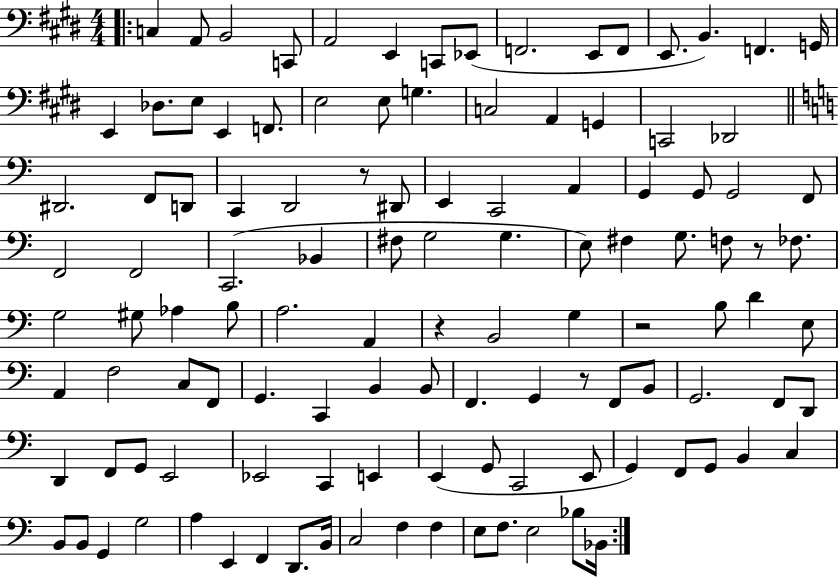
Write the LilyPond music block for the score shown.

{
  \clef bass
  \numericTimeSignature
  \time 4/4
  \key e \major
  \repeat volta 2 { \bar ".|:" c4 a,8 b,2 c,8 | a,2 e,4 c,8 ees,8( | f,2. e,8 f,8 | e,8. b,4.) f,4. g,16 | \break e,4 des8. e8 e,4 f,8. | e2 e8 g4. | c2 a,4 g,4 | c,2 des,2 | \break \bar "||" \break \key a \minor dis,2. f,8 d,8 | c,4 d,2 r8 dis,8 | e,4 c,2 a,4 | g,4 g,8 g,2 f,8 | \break f,2 f,2 | c,2.( bes,4 | fis8 g2 g4. | e8) fis4 g8. f8 r8 fes8. | \break g2 gis8 aes4 b8 | a2. a,4 | r4 b,2 g4 | r2 b8 d'4 e8 | \break a,4 f2 c8 f,8 | g,4. c,4 b,4 b,8 | f,4. g,4 r8 f,8 b,8 | g,2. f,8 d,8 | \break d,4 f,8 g,8 e,2 | ees,2 c,4 e,4 | e,4( g,8 c,2 e,8 | g,4) f,8 g,8 b,4 c4 | \break b,8 b,8 g,4 g2 | a4 e,4 f,4 d,8. b,16 | c2 f4 f4 | e8 f8. e2 bes8 bes,16 | \break }
}